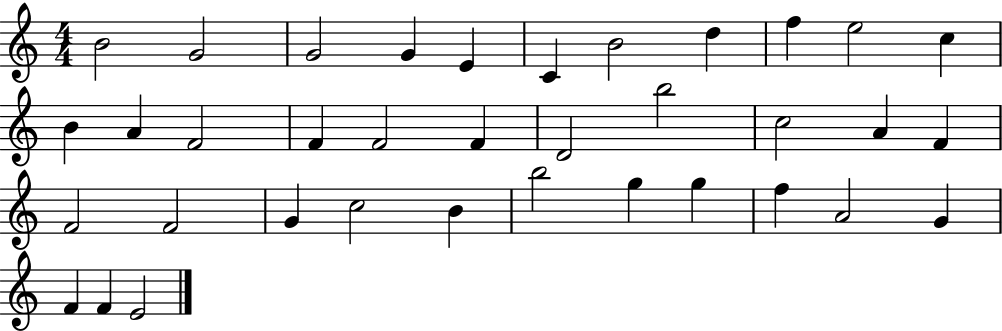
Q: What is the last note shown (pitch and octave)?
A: E4